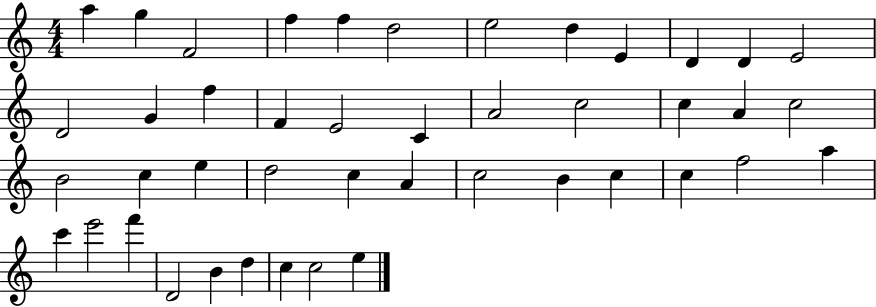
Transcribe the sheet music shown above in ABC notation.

X:1
T:
M:4/4
L:1/8
K:C
a2 g2 F4 | f2 f2 d4 | e4 d2 E2 | D2 D2 E4 |
D4 G2 f2 | F2 E4 C2 | A4 c4 | c2 A2 c4 |
B4 c2 e2 | d4 c2 A2 | c4 B2 c2 | c2 f4 a2 |
c'2 e'4 f'2 | D4 B2 d2 | c2 c4 e2 |]